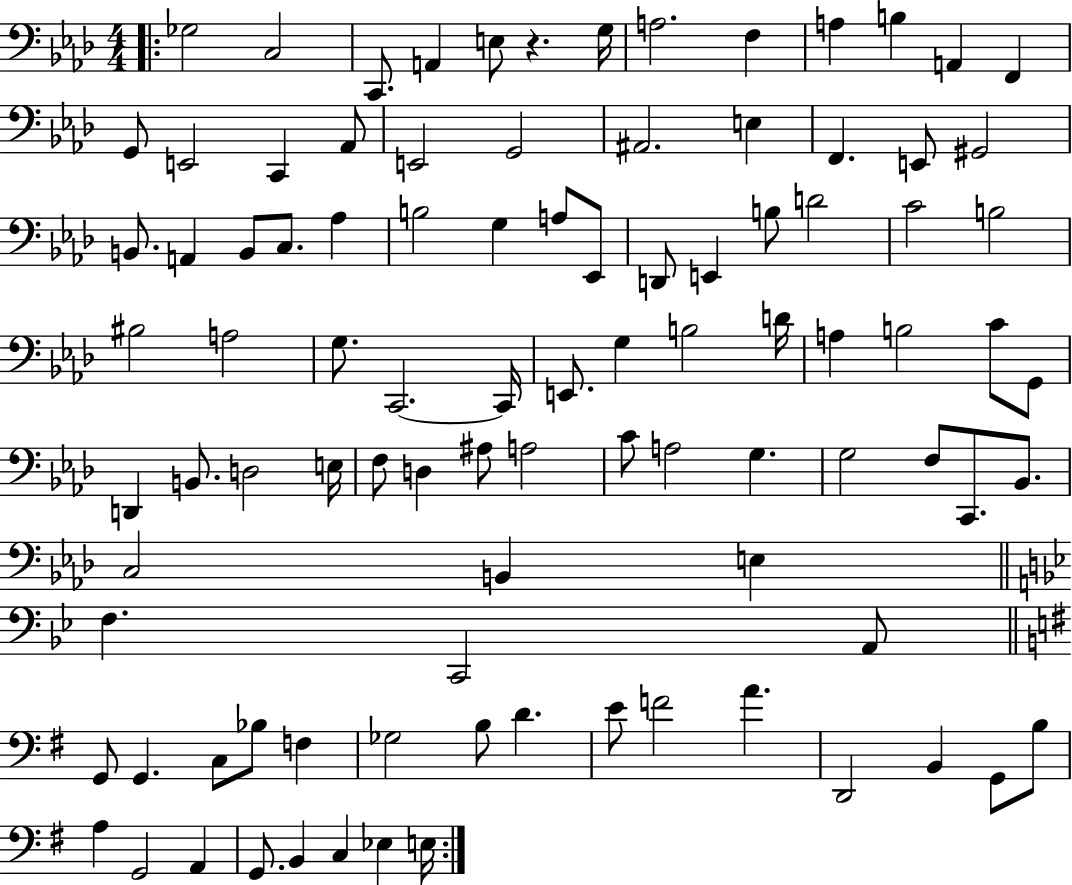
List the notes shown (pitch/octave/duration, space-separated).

Gb3/h C3/h C2/e. A2/q E3/e R/q. G3/s A3/h. F3/q A3/q B3/q A2/q F2/q G2/e E2/h C2/q Ab2/e E2/h G2/h A#2/h. E3/q F2/q. E2/e G#2/h B2/e. A2/q B2/e C3/e. Ab3/q B3/h G3/q A3/e Eb2/e D2/e E2/q B3/e D4/h C4/h B3/h B#3/h A3/h G3/e. C2/h. C2/s E2/e. G3/q B3/h D4/s A3/q B3/h C4/e G2/e D2/q B2/e. D3/h E3/s F3/e D3/q A#3/e A3/h C4/e A3/h G3/q. G3/h F3/e C2/e. Bb2/e. C3/h B2/q E3/q F3/q. C2/h A2/e G2/e G2/q. C3/e Bb3/e F3/q Gb3/h B3/e D4/q. E4/e F4/h A4/q. D2/h B2/q G2/e B3/e A3/q G2/h A2/q G2/e. B2/q C3/q Eb3/q E3/s